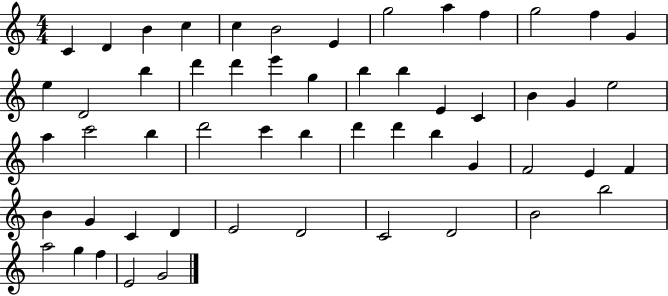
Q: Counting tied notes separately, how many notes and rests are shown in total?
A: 55